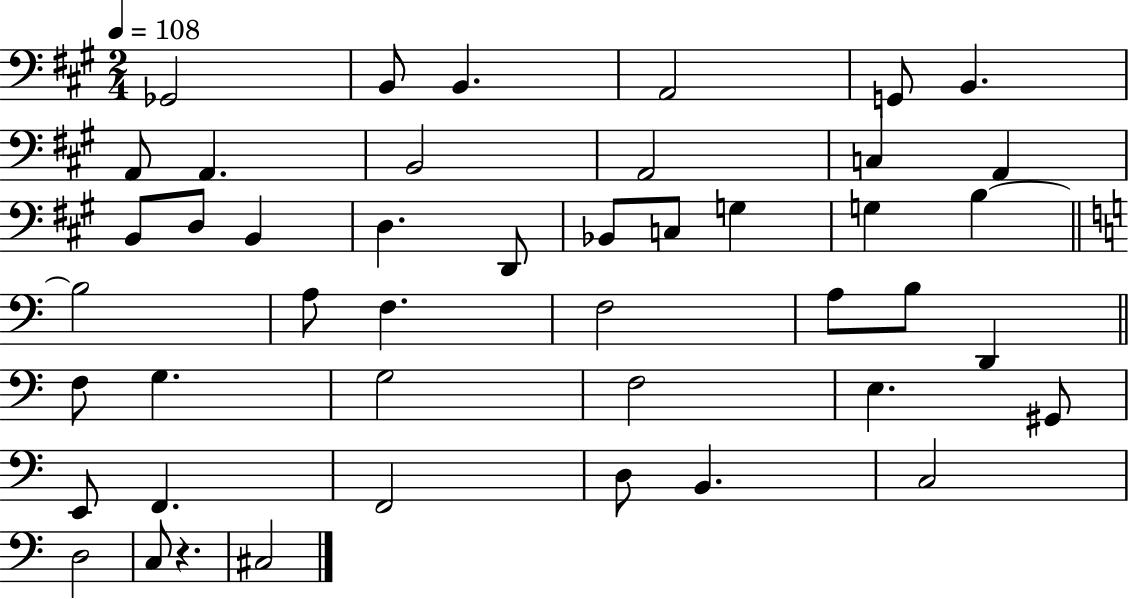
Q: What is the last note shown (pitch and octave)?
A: C#3